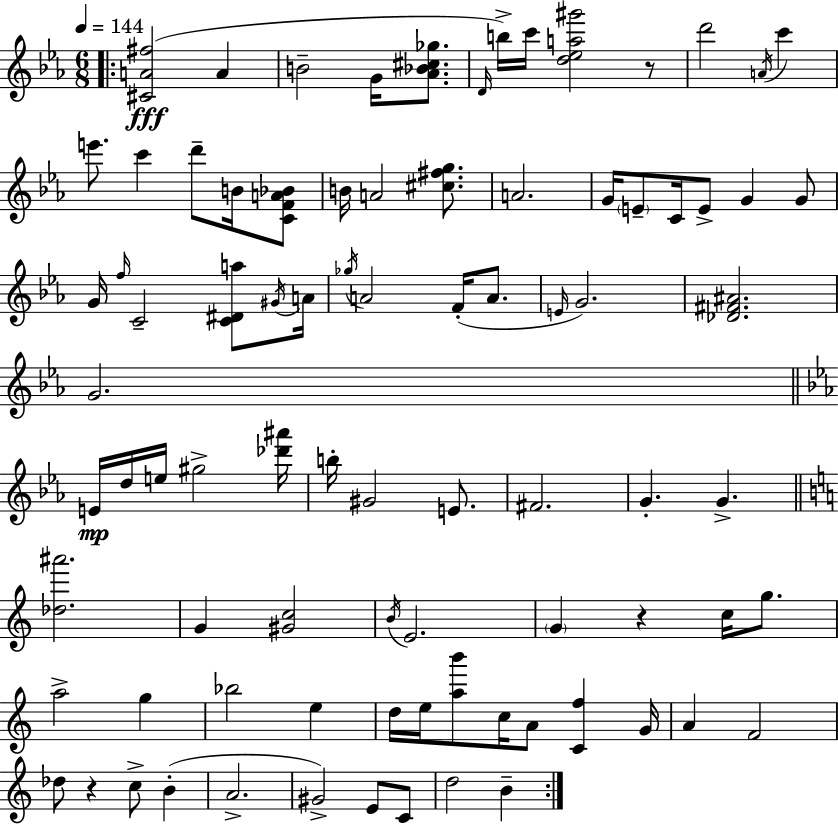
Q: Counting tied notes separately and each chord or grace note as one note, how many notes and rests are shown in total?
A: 85